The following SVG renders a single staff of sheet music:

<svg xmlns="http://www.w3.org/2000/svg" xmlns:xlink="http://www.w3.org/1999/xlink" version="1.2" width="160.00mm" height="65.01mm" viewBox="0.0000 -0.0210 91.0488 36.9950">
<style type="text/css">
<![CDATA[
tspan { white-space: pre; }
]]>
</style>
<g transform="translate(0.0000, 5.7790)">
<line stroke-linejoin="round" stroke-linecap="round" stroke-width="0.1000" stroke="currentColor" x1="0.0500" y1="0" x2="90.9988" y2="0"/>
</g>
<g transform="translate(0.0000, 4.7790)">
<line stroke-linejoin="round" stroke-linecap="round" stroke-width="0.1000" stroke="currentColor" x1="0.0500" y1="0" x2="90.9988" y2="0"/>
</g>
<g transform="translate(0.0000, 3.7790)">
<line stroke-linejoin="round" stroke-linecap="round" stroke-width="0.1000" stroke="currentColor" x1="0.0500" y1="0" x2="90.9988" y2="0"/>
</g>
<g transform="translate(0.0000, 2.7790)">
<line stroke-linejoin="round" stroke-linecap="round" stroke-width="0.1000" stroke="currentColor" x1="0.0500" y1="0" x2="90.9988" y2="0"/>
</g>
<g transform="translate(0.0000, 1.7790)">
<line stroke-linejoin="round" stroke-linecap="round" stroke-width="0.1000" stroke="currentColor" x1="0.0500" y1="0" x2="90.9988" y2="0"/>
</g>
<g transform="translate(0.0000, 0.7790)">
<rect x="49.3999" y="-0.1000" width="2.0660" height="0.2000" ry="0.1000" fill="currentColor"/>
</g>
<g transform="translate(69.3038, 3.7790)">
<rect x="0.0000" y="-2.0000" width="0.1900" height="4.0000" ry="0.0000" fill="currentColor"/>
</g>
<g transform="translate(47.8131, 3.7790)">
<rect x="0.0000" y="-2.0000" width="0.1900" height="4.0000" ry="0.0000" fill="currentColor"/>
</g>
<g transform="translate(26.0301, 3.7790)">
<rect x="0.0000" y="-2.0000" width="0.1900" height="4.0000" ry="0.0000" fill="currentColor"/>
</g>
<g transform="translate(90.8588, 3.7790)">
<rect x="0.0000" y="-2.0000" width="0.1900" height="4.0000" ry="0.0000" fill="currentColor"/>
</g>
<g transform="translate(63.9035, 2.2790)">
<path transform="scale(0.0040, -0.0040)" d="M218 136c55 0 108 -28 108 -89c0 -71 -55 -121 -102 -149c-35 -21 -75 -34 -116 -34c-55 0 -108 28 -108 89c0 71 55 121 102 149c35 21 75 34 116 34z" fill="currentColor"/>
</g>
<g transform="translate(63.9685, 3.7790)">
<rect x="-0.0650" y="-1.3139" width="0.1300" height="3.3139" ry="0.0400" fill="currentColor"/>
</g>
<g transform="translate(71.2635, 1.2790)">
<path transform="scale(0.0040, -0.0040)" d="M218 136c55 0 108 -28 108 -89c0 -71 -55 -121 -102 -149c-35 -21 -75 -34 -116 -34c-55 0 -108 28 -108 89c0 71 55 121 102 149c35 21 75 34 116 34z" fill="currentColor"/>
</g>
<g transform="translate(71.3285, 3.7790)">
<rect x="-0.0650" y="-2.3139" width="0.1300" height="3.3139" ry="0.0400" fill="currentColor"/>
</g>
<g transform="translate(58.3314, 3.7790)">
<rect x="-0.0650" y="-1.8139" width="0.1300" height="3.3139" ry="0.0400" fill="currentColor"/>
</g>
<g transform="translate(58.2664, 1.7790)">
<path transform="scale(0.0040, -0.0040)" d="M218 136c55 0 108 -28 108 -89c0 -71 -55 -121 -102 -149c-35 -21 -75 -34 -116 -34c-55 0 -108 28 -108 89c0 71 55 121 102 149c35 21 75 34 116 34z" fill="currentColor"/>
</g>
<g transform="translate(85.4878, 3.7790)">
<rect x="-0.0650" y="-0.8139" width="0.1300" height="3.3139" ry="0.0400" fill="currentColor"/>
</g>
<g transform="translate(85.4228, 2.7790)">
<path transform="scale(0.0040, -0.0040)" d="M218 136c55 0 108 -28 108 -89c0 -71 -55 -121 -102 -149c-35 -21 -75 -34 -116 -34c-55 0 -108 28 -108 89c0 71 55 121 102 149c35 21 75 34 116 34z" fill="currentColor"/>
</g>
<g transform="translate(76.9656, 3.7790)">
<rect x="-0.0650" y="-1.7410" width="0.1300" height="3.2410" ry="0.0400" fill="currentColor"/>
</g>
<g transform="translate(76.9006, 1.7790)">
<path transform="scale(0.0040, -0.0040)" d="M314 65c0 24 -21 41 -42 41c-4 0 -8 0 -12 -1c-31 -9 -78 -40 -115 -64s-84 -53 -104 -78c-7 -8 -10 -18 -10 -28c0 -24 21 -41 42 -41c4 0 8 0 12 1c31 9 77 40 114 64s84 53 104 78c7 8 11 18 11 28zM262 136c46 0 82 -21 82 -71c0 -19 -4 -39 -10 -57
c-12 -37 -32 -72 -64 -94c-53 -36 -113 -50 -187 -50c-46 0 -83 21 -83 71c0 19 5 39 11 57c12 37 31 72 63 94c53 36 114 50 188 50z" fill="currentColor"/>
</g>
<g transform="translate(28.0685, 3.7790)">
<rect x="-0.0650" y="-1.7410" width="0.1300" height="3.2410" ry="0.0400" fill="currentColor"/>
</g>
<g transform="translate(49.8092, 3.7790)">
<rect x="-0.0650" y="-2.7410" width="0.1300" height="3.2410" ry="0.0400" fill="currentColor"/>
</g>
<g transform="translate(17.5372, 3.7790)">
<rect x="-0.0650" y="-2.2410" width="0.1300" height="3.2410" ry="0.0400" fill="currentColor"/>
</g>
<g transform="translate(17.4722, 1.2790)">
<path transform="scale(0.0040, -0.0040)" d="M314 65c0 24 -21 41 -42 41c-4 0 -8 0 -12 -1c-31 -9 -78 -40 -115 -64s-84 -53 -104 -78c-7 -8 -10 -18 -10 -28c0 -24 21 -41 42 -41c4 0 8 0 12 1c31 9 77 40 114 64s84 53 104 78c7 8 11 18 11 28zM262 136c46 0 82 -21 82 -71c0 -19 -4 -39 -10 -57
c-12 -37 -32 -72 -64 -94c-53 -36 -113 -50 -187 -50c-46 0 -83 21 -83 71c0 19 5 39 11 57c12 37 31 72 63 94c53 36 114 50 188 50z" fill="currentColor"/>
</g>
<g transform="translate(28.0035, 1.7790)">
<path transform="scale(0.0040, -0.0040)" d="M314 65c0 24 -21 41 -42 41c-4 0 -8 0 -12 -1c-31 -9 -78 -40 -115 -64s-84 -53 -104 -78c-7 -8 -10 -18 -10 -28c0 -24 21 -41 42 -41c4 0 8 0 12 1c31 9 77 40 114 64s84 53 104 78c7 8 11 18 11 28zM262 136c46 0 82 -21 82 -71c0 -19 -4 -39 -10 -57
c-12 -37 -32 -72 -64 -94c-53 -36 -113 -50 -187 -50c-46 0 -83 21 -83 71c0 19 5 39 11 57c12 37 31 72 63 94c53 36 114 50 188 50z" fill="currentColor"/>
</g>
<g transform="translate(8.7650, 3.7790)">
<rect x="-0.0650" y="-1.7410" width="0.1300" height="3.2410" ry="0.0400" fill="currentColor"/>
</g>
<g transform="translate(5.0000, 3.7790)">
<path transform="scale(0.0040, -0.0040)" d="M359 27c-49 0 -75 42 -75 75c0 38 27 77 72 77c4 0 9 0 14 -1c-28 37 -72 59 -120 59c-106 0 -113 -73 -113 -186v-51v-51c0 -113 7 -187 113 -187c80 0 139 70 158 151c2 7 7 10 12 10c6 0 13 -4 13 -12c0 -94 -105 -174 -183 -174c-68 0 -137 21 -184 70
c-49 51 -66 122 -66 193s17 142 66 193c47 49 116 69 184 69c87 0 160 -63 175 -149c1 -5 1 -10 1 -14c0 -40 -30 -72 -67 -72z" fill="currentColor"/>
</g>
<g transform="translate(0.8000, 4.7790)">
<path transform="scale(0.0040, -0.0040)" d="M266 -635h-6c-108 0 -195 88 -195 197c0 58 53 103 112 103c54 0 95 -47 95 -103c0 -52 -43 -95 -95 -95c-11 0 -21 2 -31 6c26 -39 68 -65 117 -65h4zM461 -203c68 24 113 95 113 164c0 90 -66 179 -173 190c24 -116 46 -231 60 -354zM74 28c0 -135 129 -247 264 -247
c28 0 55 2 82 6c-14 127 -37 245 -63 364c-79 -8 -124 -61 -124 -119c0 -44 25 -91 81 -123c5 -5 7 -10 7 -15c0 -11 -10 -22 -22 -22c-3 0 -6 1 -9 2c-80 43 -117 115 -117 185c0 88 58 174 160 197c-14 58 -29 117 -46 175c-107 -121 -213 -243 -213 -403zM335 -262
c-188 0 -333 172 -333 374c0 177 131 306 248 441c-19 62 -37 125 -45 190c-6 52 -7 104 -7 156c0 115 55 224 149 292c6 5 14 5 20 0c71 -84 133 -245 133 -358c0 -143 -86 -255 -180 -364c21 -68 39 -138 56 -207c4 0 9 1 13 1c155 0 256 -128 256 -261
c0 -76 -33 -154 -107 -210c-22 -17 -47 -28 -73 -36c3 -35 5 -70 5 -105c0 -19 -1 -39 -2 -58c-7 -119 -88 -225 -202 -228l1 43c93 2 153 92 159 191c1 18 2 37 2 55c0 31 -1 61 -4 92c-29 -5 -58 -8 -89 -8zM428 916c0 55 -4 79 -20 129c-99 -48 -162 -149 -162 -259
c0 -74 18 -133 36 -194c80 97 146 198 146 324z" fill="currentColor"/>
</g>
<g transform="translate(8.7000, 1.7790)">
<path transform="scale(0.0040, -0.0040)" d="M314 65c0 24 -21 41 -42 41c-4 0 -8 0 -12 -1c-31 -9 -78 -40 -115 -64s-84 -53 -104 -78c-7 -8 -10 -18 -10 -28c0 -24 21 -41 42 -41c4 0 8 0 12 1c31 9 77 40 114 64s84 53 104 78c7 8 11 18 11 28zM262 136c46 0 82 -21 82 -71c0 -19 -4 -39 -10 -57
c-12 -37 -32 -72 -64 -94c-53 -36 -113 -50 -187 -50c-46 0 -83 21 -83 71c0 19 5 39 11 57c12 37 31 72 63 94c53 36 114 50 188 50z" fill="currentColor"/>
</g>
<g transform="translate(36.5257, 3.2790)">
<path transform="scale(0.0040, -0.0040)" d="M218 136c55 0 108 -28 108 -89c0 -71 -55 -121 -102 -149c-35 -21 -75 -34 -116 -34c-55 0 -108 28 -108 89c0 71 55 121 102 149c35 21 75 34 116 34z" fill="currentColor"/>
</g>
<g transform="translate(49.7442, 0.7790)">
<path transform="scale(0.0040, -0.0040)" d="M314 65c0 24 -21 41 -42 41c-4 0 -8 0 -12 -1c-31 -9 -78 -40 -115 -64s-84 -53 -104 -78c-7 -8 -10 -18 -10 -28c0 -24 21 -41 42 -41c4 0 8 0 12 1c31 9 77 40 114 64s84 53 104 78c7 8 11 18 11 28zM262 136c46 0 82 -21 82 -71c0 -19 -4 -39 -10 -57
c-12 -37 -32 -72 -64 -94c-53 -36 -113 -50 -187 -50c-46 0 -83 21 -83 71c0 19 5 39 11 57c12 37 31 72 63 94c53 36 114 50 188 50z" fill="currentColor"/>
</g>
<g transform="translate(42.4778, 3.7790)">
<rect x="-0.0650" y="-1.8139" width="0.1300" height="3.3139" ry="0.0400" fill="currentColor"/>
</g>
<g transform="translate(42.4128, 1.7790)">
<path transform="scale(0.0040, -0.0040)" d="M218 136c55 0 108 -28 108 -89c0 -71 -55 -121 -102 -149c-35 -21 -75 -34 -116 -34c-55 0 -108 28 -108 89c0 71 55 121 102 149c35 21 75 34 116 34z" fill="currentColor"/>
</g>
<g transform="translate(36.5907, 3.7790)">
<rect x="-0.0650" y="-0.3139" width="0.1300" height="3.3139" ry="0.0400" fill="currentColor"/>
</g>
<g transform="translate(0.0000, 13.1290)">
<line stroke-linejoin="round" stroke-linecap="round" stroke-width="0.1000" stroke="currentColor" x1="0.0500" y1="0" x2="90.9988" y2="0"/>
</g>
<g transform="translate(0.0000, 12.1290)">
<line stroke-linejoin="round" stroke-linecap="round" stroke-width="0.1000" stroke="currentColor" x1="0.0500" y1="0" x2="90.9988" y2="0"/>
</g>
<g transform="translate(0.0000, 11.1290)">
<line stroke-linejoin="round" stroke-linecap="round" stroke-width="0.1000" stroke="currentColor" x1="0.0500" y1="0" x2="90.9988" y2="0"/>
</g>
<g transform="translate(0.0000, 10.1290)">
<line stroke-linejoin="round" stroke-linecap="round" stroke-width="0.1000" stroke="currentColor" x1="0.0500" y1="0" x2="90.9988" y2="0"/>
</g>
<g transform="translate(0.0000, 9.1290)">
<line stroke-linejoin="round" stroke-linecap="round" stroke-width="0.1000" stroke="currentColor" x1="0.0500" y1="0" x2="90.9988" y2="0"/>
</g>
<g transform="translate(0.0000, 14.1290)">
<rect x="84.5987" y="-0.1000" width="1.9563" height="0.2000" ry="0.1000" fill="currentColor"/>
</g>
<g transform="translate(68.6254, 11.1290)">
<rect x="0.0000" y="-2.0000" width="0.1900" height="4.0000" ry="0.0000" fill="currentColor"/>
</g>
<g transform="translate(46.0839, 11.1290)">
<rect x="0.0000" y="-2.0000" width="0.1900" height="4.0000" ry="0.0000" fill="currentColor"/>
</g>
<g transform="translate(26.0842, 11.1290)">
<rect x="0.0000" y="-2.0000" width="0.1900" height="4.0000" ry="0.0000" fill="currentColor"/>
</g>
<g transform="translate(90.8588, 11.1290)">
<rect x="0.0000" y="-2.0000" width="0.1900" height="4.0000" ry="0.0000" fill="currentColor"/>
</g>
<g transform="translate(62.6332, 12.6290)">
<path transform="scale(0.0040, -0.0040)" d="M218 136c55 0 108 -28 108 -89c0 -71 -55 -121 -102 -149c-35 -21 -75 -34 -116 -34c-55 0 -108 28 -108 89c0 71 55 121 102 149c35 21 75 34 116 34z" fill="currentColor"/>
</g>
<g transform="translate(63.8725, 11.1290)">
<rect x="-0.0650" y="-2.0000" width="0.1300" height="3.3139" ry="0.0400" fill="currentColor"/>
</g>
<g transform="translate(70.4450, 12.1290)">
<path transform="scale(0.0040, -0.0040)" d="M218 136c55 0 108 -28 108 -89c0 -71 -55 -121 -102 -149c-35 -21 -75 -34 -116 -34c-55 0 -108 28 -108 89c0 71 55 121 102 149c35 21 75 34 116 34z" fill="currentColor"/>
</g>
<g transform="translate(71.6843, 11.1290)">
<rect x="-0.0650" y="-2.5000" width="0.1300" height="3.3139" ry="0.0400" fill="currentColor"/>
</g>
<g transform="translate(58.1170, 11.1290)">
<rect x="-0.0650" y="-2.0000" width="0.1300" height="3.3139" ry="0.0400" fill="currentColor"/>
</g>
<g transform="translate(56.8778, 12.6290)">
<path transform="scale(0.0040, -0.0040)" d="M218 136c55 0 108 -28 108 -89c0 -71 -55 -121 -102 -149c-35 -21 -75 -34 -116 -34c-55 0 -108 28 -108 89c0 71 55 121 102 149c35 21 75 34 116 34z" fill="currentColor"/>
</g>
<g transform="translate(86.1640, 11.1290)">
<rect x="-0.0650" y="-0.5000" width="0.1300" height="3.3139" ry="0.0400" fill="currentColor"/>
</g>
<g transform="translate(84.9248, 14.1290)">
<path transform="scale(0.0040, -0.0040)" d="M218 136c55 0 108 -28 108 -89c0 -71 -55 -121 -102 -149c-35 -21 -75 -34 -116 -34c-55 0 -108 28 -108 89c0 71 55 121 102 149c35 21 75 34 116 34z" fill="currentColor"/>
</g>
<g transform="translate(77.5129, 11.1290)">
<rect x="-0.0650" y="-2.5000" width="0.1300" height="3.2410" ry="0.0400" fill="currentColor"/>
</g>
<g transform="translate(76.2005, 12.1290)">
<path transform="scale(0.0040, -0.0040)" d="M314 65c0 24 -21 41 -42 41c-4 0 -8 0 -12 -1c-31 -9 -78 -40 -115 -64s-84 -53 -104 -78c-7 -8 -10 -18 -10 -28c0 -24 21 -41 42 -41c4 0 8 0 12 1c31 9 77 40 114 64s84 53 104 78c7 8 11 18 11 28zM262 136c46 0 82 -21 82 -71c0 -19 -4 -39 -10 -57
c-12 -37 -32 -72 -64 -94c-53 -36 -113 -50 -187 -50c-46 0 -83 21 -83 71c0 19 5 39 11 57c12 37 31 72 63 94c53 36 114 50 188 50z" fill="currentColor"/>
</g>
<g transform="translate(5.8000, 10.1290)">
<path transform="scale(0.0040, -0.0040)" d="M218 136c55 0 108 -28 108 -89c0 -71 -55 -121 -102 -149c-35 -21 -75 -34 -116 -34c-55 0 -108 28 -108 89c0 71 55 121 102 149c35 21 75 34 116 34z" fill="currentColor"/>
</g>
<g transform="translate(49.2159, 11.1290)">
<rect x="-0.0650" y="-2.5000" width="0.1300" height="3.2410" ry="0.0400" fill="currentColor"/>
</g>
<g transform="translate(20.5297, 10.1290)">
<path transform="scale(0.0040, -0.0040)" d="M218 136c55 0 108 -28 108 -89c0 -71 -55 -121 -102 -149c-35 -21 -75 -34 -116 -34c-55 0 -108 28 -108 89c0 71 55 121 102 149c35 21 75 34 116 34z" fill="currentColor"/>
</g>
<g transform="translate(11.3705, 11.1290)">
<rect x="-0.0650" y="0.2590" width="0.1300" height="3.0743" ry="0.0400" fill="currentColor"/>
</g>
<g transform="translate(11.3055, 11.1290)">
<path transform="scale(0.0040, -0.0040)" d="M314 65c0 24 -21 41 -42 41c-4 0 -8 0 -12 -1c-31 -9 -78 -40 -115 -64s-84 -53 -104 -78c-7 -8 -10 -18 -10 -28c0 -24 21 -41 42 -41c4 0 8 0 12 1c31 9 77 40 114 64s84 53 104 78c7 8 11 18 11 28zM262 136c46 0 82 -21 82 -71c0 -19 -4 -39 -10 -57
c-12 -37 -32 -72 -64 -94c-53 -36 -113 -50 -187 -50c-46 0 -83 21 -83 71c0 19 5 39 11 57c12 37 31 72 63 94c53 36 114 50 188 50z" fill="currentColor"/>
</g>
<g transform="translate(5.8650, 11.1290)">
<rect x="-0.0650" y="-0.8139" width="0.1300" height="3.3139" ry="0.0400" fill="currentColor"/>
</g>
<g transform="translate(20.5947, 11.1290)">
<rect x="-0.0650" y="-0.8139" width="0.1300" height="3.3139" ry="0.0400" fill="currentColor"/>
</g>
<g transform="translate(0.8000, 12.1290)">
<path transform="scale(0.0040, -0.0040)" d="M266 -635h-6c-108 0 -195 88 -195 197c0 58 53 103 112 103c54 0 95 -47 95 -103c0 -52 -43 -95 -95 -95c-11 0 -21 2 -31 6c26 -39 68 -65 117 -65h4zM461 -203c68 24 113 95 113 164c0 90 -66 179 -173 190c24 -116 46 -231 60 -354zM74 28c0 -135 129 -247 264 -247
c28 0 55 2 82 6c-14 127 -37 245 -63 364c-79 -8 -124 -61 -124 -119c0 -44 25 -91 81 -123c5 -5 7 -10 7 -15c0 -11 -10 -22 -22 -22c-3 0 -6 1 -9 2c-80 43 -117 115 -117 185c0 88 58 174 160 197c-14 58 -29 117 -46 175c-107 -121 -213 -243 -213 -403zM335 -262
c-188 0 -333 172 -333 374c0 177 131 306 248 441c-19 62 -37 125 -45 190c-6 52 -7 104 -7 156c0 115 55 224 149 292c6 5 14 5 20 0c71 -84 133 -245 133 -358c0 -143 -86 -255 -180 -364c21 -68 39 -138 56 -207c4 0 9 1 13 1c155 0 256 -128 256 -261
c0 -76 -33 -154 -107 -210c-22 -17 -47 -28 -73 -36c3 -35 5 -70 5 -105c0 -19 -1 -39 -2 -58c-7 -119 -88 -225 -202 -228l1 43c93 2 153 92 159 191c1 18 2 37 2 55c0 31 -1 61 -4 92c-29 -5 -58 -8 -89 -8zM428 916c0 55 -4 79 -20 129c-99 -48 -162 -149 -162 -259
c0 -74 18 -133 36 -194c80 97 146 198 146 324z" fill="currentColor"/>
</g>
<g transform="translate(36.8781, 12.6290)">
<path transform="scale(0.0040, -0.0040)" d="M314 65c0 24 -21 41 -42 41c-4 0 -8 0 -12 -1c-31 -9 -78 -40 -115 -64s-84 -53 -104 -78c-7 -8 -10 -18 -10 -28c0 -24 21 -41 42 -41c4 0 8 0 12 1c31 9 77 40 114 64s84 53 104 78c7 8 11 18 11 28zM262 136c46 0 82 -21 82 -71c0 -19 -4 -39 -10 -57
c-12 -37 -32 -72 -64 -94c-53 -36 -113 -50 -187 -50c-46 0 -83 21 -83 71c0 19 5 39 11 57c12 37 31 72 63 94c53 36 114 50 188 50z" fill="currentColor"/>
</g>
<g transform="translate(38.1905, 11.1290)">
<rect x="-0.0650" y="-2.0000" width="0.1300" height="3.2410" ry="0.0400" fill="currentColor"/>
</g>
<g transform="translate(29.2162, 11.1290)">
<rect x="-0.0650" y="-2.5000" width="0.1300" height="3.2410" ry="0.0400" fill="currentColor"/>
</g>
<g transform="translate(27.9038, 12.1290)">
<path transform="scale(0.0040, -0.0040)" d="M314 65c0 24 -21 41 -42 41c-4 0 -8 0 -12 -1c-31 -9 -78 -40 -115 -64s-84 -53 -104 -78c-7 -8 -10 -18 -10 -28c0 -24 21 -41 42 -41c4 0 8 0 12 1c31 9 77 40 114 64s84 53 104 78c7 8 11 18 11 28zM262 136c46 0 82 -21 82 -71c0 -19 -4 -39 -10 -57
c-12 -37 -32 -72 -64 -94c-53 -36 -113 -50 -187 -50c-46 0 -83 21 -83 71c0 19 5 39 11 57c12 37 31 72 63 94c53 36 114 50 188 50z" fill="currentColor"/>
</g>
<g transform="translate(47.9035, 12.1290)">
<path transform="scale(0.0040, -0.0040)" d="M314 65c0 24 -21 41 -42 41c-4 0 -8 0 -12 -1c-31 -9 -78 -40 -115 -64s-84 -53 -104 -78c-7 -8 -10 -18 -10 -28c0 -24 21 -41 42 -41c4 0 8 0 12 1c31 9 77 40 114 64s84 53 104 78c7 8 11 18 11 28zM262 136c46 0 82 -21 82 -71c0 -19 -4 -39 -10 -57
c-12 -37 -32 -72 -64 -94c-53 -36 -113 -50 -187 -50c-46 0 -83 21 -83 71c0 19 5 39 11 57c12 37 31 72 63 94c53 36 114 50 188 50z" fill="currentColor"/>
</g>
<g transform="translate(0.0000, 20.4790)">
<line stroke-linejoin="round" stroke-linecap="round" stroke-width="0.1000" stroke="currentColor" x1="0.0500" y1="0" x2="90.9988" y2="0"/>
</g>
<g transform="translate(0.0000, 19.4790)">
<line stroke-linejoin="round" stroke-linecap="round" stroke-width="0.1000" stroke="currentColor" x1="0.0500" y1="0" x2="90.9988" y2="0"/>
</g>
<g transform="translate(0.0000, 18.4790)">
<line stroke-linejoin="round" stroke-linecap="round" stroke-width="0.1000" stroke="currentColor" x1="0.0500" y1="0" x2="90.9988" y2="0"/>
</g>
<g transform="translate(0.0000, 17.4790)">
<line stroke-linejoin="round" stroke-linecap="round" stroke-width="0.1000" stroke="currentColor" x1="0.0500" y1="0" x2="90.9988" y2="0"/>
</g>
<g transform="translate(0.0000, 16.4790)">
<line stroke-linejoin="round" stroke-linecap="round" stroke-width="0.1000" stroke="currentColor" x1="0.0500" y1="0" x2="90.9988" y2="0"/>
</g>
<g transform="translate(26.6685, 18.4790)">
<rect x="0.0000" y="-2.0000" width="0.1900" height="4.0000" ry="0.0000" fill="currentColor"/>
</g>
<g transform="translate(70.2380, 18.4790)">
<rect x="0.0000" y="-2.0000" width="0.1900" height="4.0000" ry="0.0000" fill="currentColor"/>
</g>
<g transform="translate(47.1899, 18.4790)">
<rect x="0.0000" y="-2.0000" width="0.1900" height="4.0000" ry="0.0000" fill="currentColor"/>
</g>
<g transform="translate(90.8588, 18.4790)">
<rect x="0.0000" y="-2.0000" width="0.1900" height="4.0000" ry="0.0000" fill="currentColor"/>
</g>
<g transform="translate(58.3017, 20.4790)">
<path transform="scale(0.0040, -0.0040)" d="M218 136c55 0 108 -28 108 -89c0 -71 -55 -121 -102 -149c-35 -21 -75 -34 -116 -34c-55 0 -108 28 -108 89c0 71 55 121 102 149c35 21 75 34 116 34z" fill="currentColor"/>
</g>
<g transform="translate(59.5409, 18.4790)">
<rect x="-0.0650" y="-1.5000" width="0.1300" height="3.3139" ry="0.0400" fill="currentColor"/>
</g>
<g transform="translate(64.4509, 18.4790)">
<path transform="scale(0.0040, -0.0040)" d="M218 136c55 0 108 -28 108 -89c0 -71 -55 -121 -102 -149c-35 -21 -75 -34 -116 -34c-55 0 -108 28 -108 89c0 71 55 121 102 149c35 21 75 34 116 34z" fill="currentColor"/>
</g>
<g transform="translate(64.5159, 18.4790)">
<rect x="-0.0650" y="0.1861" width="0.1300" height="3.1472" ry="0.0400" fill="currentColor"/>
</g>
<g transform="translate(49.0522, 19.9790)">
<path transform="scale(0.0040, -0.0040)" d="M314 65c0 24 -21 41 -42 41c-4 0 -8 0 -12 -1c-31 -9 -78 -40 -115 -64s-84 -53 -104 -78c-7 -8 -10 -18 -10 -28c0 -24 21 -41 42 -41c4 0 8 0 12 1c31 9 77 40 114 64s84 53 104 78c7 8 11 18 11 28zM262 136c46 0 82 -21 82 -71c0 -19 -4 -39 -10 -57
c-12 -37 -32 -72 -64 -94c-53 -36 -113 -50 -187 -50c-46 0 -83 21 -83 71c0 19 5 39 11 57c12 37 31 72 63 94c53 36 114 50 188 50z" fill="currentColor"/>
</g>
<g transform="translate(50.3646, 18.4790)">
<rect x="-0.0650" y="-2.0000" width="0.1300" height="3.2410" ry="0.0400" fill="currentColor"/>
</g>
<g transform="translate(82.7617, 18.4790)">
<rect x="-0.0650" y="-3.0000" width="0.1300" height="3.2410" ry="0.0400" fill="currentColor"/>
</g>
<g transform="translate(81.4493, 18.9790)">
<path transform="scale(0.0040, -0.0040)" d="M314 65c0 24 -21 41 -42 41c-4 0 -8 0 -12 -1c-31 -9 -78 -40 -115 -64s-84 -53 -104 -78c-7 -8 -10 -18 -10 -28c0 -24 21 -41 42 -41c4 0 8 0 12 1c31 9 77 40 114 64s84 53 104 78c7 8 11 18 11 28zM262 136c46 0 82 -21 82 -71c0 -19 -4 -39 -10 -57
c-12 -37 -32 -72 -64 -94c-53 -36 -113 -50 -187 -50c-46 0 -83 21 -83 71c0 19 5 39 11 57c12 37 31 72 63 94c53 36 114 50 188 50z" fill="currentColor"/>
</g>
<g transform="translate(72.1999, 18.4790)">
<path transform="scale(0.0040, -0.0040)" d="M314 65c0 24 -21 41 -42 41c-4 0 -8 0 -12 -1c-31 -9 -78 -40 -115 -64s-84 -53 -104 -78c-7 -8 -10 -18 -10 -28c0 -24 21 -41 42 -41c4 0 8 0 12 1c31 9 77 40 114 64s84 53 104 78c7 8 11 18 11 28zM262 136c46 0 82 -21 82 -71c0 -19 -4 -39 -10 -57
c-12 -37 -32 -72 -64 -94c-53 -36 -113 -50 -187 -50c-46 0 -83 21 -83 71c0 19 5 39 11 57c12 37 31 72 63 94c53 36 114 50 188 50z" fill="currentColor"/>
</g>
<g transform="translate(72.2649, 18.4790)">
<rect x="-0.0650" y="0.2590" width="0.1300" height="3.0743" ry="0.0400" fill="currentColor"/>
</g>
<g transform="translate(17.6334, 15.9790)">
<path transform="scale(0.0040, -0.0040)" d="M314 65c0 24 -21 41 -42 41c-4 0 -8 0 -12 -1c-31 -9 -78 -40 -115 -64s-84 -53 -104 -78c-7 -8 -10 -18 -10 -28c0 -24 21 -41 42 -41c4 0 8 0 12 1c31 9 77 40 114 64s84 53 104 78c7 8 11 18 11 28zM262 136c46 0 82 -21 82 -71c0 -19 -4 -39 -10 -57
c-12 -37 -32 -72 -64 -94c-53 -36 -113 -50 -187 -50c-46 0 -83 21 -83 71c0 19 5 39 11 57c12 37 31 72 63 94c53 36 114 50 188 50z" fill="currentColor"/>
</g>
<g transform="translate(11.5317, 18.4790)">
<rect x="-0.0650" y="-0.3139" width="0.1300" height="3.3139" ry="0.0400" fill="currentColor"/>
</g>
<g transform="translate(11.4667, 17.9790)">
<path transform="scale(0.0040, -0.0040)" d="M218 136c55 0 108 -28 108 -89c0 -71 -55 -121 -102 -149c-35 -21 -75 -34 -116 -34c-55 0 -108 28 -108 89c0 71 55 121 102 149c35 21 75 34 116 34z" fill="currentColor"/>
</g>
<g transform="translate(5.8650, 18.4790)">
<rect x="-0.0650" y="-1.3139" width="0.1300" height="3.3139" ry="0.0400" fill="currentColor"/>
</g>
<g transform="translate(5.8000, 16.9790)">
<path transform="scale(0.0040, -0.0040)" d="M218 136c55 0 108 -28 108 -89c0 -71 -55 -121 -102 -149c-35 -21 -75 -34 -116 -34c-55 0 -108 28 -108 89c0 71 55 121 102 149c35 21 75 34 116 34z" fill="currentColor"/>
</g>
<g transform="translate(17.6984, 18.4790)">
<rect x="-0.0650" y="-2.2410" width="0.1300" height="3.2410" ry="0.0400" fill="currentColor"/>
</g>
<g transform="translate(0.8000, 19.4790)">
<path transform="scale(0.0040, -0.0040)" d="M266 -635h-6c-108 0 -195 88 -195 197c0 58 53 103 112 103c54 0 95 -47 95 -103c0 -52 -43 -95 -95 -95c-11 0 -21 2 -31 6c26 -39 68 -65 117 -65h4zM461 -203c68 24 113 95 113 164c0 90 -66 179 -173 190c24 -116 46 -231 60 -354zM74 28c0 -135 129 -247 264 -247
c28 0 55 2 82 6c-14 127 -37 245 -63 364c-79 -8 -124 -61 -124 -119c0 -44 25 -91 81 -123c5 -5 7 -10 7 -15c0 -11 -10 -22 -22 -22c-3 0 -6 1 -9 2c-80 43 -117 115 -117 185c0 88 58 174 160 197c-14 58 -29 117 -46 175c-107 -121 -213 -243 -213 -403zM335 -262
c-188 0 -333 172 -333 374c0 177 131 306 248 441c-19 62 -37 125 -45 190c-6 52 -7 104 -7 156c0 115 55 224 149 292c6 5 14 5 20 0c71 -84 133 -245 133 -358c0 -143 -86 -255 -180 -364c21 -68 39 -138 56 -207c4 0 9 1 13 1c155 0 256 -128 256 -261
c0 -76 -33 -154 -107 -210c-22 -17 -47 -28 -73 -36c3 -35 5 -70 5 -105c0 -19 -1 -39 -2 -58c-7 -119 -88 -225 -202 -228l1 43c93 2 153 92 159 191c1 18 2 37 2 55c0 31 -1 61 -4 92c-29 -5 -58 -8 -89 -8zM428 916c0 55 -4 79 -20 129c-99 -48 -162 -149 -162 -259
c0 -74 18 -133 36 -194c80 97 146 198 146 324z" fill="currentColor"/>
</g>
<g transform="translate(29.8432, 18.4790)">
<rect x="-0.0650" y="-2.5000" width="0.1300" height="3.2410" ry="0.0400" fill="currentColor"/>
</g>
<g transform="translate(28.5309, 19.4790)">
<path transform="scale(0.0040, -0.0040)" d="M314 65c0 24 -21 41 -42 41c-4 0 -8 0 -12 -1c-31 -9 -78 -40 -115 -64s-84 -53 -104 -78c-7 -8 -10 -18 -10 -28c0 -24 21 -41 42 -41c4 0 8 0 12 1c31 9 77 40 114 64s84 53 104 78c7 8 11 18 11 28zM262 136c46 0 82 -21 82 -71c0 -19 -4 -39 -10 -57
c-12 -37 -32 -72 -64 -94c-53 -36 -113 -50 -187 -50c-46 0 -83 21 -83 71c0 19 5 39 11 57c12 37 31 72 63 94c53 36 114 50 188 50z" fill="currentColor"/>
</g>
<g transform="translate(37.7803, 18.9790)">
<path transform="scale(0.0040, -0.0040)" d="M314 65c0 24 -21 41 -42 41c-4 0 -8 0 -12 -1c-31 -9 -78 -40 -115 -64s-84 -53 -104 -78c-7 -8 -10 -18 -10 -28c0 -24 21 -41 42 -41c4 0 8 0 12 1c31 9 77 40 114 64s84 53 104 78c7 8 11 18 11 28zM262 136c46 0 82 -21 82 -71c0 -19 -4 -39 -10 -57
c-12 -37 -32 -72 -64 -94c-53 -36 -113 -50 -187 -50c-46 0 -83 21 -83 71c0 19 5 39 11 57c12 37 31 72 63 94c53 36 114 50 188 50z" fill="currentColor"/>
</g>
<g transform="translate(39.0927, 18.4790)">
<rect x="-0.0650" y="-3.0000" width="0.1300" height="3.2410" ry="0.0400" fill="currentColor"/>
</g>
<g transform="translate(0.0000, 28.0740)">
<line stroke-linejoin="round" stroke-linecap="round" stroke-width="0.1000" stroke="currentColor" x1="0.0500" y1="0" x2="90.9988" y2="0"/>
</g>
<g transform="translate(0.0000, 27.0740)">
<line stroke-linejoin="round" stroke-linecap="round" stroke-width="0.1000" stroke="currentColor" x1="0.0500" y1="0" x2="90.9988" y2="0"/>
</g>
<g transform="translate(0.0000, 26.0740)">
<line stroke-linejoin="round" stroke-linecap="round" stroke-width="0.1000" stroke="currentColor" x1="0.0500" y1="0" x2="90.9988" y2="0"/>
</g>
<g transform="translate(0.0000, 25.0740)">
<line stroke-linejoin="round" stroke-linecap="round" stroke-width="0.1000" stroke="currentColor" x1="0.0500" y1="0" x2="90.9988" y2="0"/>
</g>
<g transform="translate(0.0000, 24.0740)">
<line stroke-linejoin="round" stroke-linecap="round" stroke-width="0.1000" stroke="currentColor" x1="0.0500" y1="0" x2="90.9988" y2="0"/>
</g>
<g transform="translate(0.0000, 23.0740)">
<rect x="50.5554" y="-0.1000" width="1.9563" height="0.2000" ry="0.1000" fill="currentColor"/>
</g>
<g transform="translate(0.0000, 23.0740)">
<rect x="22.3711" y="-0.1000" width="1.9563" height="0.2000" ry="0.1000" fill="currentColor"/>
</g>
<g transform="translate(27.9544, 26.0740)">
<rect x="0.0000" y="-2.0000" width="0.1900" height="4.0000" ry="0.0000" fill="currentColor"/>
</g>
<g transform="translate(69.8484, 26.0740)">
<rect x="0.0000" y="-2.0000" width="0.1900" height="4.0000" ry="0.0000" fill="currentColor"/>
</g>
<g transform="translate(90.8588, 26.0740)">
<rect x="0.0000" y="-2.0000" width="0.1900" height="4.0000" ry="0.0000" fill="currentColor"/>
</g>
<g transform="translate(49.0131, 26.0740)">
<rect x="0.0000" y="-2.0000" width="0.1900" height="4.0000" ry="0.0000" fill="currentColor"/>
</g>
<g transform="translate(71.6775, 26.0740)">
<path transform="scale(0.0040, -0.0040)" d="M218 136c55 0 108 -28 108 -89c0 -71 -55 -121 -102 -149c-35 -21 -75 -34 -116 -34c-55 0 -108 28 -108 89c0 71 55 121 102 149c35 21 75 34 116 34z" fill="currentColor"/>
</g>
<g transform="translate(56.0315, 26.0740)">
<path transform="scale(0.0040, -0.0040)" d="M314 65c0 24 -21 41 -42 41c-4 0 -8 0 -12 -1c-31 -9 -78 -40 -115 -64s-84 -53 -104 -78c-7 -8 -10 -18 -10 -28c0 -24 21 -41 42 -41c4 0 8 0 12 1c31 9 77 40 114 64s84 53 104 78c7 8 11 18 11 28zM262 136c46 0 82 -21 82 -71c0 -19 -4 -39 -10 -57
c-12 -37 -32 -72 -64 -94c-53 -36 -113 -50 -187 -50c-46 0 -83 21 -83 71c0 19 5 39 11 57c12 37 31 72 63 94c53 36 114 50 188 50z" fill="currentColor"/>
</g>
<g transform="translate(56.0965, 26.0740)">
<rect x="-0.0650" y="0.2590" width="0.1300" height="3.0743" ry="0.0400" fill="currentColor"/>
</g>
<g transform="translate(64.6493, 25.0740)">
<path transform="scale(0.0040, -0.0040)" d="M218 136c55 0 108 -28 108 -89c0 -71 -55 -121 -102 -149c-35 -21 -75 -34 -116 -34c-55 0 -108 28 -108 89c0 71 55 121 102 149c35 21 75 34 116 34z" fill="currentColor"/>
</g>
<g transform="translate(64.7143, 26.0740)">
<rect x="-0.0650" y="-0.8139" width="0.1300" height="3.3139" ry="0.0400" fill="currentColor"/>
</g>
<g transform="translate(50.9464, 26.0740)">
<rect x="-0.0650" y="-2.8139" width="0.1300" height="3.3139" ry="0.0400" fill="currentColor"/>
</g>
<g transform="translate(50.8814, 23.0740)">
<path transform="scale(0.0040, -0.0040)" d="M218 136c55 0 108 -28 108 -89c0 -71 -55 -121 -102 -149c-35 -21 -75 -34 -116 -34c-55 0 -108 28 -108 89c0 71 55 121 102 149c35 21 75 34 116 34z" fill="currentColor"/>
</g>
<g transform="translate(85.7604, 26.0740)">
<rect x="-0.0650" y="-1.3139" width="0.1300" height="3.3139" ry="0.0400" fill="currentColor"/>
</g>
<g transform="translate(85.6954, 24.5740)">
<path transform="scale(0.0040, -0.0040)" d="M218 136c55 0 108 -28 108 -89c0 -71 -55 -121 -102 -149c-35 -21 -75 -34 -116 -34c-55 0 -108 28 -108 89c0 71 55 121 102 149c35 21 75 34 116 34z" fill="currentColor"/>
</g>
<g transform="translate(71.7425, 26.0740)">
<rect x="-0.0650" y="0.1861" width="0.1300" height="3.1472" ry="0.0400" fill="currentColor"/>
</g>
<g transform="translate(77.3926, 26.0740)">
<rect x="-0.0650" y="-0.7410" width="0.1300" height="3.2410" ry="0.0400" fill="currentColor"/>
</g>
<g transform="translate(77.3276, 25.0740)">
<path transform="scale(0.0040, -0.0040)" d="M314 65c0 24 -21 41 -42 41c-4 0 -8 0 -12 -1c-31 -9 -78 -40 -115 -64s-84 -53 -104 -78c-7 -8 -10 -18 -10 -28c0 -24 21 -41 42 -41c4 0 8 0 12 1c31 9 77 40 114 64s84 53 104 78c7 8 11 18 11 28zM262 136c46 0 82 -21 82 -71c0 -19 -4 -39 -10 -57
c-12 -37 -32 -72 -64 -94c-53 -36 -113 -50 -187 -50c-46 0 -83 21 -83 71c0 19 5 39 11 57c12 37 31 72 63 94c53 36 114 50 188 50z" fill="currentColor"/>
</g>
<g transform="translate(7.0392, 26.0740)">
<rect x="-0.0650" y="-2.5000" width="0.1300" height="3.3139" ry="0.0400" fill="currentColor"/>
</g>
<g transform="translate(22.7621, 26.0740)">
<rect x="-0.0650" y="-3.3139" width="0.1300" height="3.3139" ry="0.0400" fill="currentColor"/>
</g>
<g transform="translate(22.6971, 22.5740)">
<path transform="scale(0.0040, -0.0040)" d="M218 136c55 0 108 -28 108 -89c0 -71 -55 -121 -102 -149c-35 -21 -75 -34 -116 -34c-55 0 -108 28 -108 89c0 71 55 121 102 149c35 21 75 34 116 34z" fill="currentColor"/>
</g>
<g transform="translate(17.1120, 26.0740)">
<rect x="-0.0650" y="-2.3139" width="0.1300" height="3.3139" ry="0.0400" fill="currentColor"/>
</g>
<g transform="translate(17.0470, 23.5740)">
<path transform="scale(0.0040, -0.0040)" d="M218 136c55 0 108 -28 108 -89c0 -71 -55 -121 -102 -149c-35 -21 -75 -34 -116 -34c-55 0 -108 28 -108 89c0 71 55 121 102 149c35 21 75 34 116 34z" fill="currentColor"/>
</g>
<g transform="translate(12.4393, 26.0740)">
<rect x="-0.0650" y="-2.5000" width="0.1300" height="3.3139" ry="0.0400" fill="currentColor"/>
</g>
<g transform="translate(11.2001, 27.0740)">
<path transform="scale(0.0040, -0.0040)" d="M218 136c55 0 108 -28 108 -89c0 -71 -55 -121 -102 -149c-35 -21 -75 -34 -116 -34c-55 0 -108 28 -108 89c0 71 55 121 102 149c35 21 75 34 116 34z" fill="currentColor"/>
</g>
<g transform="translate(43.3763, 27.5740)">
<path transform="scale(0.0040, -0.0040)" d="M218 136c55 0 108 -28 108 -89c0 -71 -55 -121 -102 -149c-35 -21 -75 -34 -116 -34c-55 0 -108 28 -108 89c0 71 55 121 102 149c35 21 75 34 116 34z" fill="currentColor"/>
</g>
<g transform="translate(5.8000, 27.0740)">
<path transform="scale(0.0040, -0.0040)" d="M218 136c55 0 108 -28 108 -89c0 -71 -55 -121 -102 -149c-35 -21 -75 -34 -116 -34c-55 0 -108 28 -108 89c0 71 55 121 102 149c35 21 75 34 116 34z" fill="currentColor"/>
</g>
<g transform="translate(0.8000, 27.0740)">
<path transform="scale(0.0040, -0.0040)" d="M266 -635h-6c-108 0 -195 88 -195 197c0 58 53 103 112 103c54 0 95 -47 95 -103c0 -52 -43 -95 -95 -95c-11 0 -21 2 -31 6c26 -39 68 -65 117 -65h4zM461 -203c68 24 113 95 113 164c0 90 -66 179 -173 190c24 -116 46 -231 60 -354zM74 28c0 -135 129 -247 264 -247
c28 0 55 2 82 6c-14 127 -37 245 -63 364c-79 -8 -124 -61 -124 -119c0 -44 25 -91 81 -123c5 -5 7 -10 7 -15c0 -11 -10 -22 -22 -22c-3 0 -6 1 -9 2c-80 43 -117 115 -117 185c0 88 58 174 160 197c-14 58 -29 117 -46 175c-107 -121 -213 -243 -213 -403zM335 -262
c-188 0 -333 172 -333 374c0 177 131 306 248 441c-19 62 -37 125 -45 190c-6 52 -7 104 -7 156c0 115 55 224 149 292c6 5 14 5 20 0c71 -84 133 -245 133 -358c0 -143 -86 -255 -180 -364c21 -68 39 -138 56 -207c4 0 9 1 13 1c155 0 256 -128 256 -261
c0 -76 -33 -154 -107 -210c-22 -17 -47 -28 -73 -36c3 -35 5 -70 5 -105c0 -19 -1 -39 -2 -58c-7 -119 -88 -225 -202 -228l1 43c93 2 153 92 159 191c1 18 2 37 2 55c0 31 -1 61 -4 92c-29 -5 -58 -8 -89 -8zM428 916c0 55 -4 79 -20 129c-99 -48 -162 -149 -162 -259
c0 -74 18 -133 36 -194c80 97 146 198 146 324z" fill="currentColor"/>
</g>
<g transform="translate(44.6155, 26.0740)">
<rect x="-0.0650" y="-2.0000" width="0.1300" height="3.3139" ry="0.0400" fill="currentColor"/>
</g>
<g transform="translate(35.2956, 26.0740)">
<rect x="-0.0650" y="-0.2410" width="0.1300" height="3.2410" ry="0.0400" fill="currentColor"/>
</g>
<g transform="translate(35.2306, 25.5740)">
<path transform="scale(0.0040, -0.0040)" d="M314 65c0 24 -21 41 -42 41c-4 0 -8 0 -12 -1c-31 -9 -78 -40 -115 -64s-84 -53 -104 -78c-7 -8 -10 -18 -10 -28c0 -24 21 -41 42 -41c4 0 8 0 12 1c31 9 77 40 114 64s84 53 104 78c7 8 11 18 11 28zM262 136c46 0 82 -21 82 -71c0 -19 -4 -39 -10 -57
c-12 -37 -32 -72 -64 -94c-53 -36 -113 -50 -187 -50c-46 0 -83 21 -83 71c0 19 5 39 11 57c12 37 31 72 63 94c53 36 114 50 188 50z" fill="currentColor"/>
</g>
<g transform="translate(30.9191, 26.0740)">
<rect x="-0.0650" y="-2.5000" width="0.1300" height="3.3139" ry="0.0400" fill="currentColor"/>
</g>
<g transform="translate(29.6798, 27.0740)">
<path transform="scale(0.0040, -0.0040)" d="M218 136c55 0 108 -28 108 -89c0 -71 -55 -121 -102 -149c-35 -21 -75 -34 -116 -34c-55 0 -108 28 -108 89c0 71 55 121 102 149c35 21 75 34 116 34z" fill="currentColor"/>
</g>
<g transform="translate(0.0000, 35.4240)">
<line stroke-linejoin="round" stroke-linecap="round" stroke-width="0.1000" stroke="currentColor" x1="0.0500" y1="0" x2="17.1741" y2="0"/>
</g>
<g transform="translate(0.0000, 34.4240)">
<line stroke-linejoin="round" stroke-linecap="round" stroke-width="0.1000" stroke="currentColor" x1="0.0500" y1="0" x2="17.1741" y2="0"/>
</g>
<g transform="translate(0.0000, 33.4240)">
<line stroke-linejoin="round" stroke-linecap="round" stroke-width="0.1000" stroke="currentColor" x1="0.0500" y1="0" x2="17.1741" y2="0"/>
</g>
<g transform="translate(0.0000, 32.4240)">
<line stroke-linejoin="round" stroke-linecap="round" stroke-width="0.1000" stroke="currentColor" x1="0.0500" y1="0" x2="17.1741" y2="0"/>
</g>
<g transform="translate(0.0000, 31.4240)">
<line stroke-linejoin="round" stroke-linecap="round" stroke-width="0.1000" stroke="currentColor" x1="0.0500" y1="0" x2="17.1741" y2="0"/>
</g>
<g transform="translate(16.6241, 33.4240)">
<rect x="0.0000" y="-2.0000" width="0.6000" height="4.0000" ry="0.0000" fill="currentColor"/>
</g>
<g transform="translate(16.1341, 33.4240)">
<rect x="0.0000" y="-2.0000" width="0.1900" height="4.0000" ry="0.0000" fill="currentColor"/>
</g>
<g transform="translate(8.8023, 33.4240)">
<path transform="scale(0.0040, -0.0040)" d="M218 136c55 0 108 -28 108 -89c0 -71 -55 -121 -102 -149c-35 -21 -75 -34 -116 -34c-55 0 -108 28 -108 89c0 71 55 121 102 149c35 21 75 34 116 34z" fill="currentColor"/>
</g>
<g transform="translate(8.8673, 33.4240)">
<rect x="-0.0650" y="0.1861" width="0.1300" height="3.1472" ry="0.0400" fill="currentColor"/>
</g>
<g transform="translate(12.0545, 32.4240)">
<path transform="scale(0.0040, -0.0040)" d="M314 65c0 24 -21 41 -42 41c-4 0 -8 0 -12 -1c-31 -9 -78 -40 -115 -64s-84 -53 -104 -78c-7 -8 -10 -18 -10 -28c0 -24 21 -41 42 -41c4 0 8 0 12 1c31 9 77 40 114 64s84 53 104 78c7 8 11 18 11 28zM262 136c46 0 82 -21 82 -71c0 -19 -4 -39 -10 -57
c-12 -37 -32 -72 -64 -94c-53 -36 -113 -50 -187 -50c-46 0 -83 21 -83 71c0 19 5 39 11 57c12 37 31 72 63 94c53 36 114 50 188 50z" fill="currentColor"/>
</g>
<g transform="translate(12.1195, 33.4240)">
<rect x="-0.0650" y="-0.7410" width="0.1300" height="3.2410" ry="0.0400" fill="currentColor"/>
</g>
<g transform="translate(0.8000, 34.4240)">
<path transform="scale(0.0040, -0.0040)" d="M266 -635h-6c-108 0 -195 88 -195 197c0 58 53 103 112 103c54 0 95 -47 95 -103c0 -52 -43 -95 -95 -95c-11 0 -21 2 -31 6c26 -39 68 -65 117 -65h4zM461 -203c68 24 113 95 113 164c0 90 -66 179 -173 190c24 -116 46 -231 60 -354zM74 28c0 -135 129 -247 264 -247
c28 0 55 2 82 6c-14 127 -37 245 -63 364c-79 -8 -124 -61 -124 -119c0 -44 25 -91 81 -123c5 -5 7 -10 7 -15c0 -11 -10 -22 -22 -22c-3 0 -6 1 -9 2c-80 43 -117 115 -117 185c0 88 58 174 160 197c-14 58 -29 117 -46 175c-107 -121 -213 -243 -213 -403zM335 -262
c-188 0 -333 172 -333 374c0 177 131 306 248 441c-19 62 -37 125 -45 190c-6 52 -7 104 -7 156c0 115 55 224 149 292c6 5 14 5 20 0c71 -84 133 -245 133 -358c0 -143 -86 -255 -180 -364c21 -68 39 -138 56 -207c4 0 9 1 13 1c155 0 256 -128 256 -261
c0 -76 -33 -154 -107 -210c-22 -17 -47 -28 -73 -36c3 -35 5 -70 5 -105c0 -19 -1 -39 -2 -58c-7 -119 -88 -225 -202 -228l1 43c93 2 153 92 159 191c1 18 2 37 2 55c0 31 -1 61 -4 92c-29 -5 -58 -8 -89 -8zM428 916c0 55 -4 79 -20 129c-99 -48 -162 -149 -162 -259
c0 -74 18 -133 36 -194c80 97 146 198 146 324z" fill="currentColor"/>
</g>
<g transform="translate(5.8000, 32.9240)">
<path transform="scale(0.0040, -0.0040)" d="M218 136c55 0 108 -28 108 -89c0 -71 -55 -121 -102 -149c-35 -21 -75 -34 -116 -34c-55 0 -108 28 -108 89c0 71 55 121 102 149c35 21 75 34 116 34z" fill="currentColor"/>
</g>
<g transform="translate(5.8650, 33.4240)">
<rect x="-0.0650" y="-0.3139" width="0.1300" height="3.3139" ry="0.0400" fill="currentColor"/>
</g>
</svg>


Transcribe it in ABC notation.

X:1
T:
M:C
L:1/8
K:C
f4 g4 | f4 c2 f2 | a4 f2 e2 | g2 f4 d2 |
d2 B4 d2 | G4 F4 | G4 F2 F2 | G2 G4 C2 |
e2 c2 g4 | G4 A4 | F4 E2 B2 | B4 A4 |
G2 G2 g2 b2 | G2 c4 F2 | a2 B4 d2 | B2 d4 e2 |
c2 B2 d4 |]